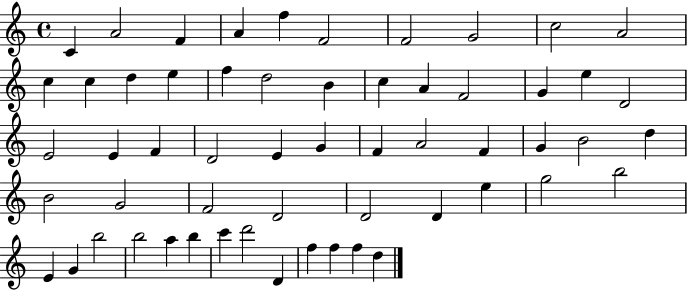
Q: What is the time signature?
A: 4/4